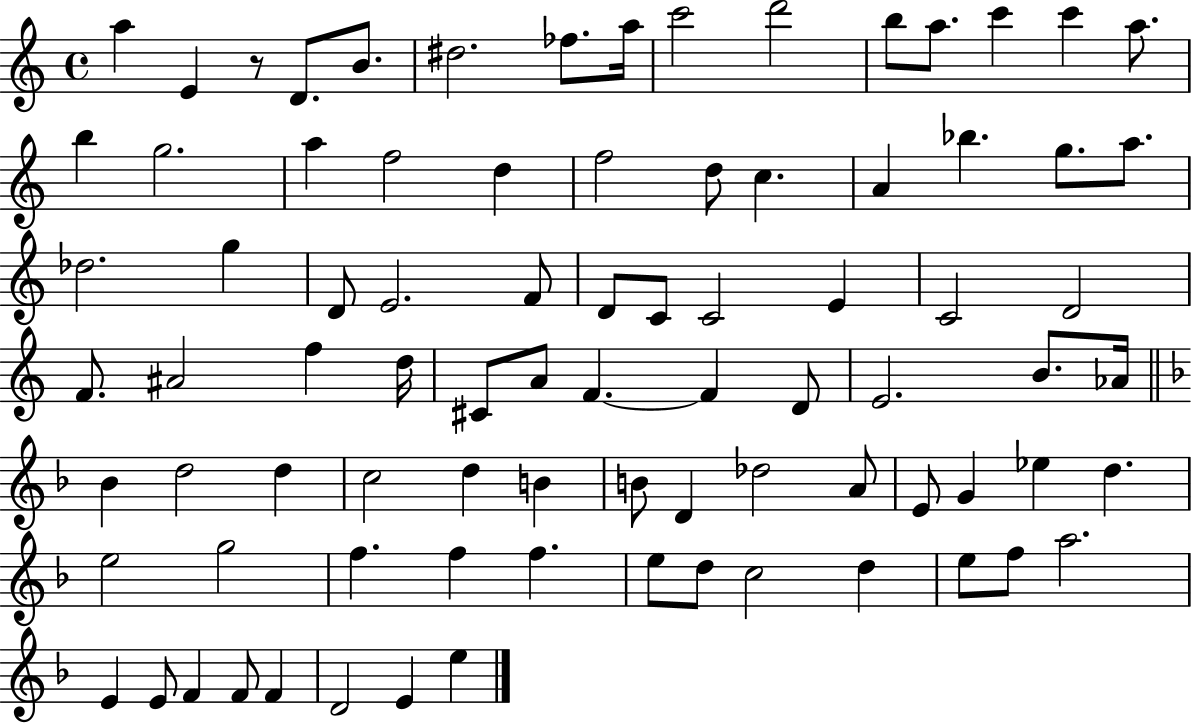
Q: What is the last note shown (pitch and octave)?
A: E5